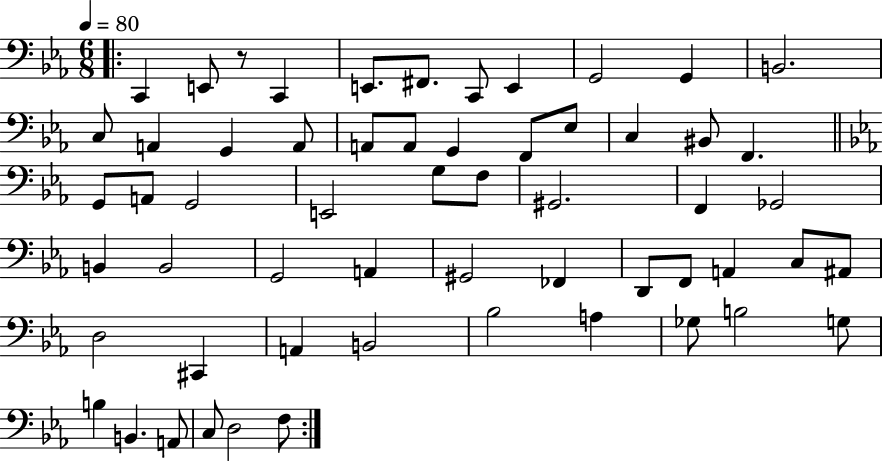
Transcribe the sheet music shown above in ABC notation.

X:1
T:
M:6/8
L:1/8
Q:1/4=80
K:Eb clef=bass
|: C,,2 =E,, z C,,2 | =E,,3/2 ^F,,3/2 C,, =E,,2 | G,,4 G,,2 | =B,,6 |
C, =A,,2 G,,2 =A,, | =A,, =A,, G,,2 F,, E, | C,2 ^B,, F,,3 ||
K:Eb clef=bass
G,, =A,, G,,4 | =E,,4 G, F, | ^G,,6 | F,,2 _G,,4 |
=B,,2 =B,,4 | G,,4 =A,,2 | ^G,,4 _F,,2 | D,, F,, =A,,2 C, ^A,, |
D,4 ^C,,2 | =A,,2 =B,,4 | B,4 =A,2 | _G, =B,4 =G, |
=B,2 =B,,3 =A,, | C, D,4 F, :|